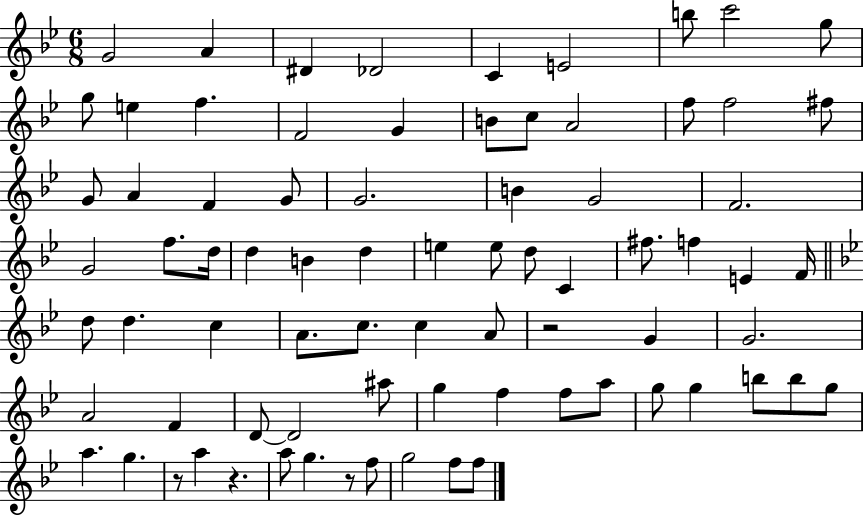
X:1
T:
M:6/8
L:1/8
K:Bb
G4 A2 | ^D2 _D4 | C2 =E4 | =b c'4 g |
g =e2 f3 | F4 G2 | =B c A4 | f f4 ^f |
G A2 F2 G | G6 | =B2 G4 | F6 |
G4 f3/2 d/2 | d2 =B2 d2 | =e2 =e d C2 | ^f3/2 =f2 =E2 =F/2 ||
K:Bb
d d3 c2 | A3/2 c3/2 c2 A | z4 G2 | G6 |
A4 F2 | D- D4 ^a | g2 f2 f a | g g2 =b =b g |
a3 g3 | z a2 z3 | a g3 z f | g4 f f |]